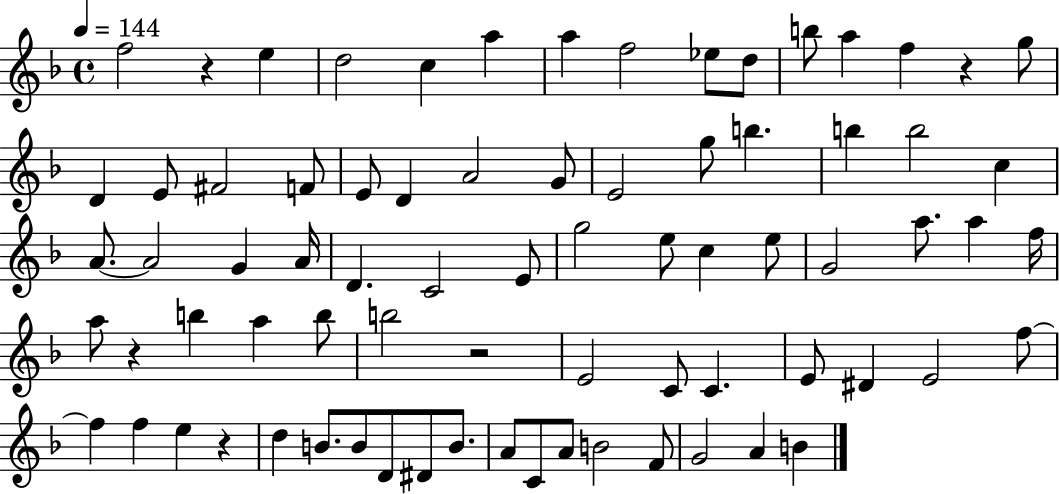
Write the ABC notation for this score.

X:1
T:
M:C
L:1/8
Q:1/4=144
K:F
f4 z2 e2 | d4 c2 a2 | a2 f4 _e d | =b a2 f2 z2 g |
D2 E ^F4 =F | E D2 A4 G | E4 g =b3 | =b2 =b4 c2 |
A3/2- A4 G2 A/2 | D3 C4 E | g4 e c2 e | G4 a3/2 a2 f/2 |
a z2 =b2 a2 =b | =b4 z4 | E4 C C3 | E ^D2 E4 f- |
f2 f2 e2 z2 | d2 =B3/2 =B D ^D =B3/2 | A C A =B4 F | G4 A2 =B2 |]